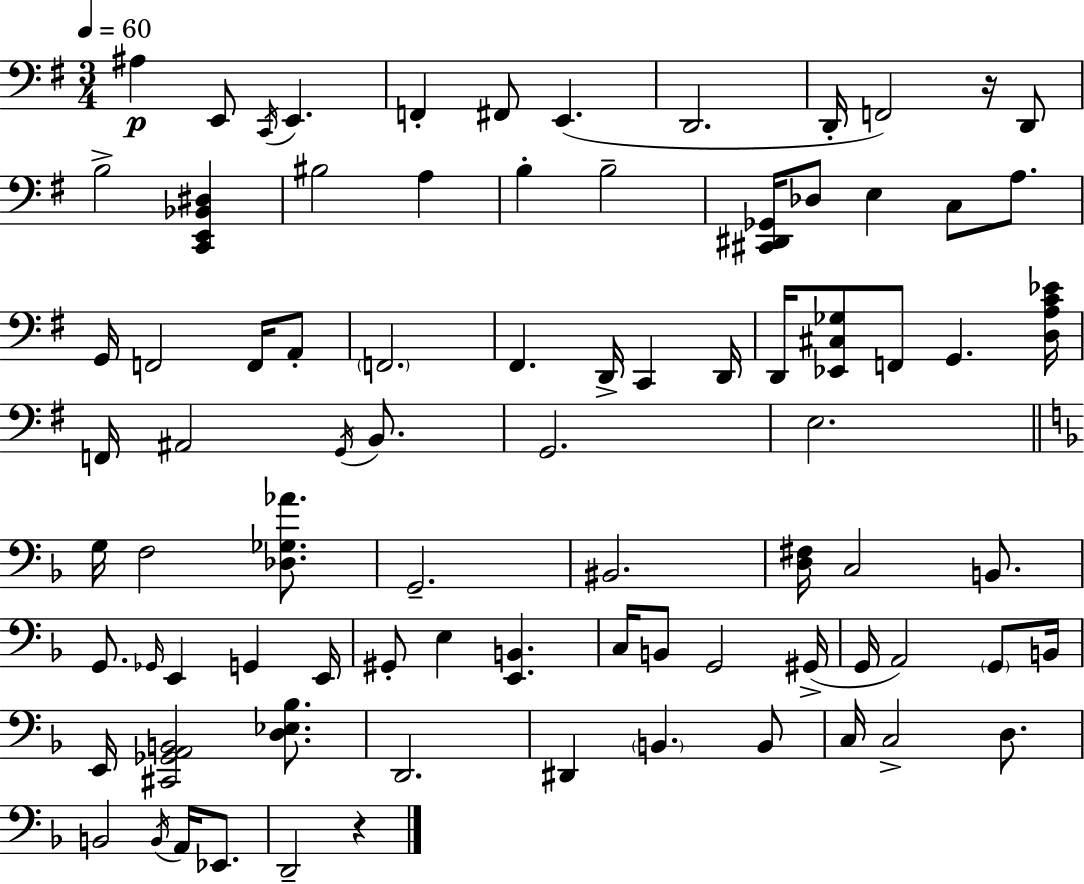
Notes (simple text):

A#3/q E2/e {C2/s} E2/q. F2/q F#2/e E2/q. D2/h. D2/s F2/h R/s D2/e B3/h [C2,E2,Bb2,D#3]/q B#3/h A3/q B3/q B3/h [C#2,D#2,Gb2]/s Db3/e E3/q C3/e A3/e. G2/s F2/h F2/s A2/e F2/h. F#2/q. D2/s C2/q D2/s D2/s [Eb2,C#3,Gb3]/e F2/e G2/q. [D3,A3,C4,Eb4]/s F2/s A#2/h {G2/s} B2/e. G2/h. E3/h. G3/s F3/h [Db3,Gb3,Ab4]/e. G2/h. B#2/h. [D3,F#3]/s C3/h B2/e. G2/e. {Gb2/s} E2/q G2/q E2/s G#2/e E3/q [E2,B2]/q. C3/s B2/e G2/h G#2/s G2/s A2/h G2/e B2/s E2/s [C#2,Gb2,A2,B2]/h [D3,Eb3,Bb3]/e. D2/h. D#2/q B2/q. B2/e C3/s C3/h D3/e. B2/h {B2/s} A2/s Eb2/e. D2/h R/q